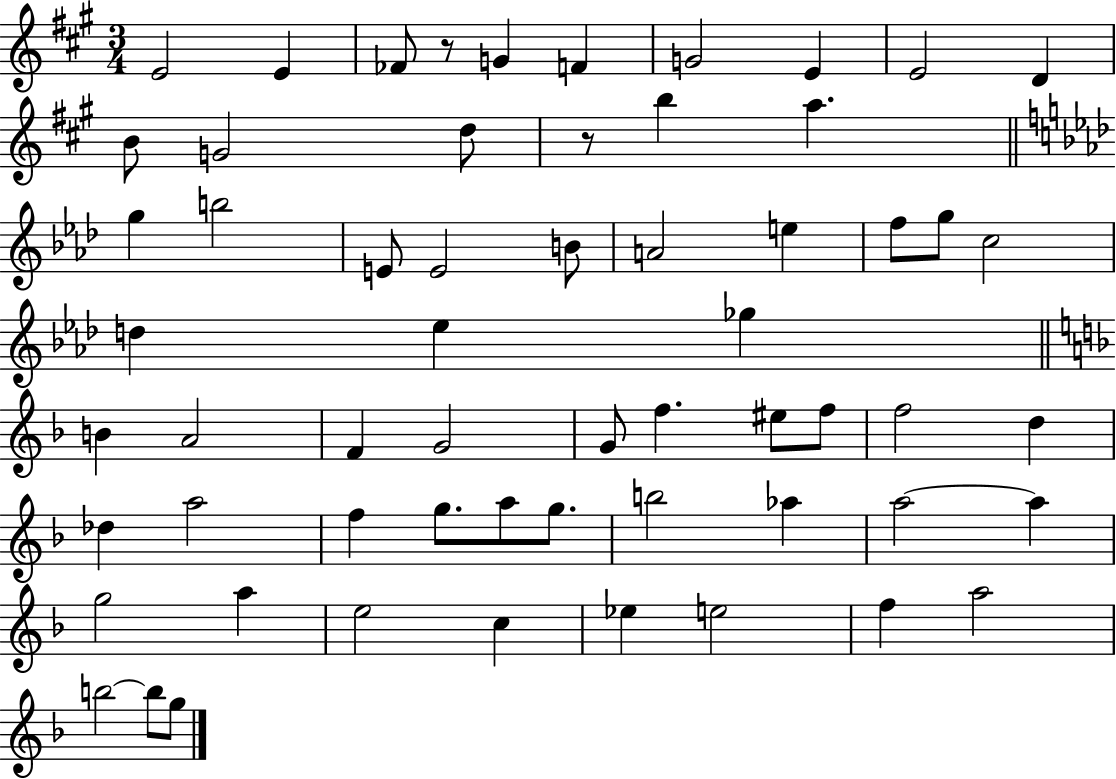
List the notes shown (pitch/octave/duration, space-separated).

E4/h E4/q Fb4/e R/e G4/q F4/q G4/h E4/q E4/h D4/q B4/e G4/h D5/e R/e B5/q A5/q. G5/q B5/h E4/e E4/h B4/e A4/h E5/q F5/e G5/e C5/h D5/q Eb5/q Gb5/q B4/q A4/h F4/q G4/h G4/e F5/q. E#5/e F5/e F5/h D5/q Db5/q A5/h F5/q G5/e. A5/e G5/e. B5/h Ab5/q A5/h A5/q G5/h A5/q E5/h C5/q Eb5/q E5/h F5/q A5/h B5/h B5/e G5/e